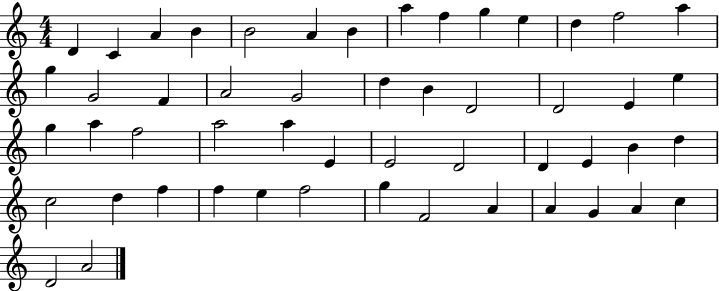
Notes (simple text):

D4/q C4/q A4/q B4/q B4/h A4/q B4/q A5/q F5/q G5/q E5/q D5/q F5/h A5/q G5/q G4/h F4/q A4/h G4/h D5/q B4/q D4/h D4/h E4/q E5/q G5/q A5/q F5/h A5/h A5/q E4/q E4/h D4/h D4/q E4/q B4/q D5/q C5/h D5/q F5/q F5/q E5/q F5/h G5/q F4/h A4/q A4/q G4/q A4/q C5/q D4/h A4/h